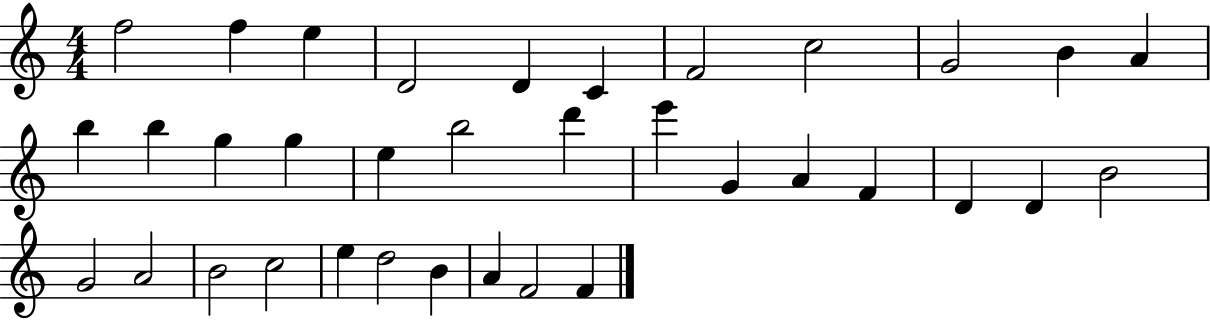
X:1
T:
M:4/4
L:1/8
K:C
f4 f2 e2 | D4 D2 C2 | F4 c4 | G4 B2 A2 |
b2 b2 g2 g2 | e2 b4 d'2 | e'2 G2 A2 F2 | D2 D2 B4 |
G4 A4 | B4 c4 | e2 d4 B2 | A2 F4 F2 |]